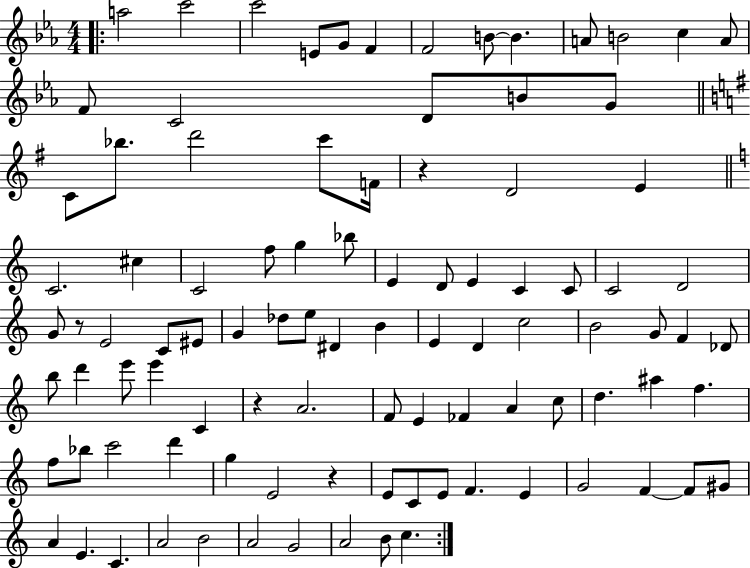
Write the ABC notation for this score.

X:1
T:
M:4/4
L:1/8
K:Eb
|: =a4 c'4 | c'4 =E G F2 | F4 =B- =B3 | =A =B4 c2 =A |
F C4 D =B G ||
K:G
C _b3/2 d'4 c' =F/2 | z2 D4 E2 ||
K:C
C6 ^c2 | C4 f g2 _b | E2 D E2 C2 C | C4 D4 |
G z E4 C ^E | G2 _d e ^D2 B2 | E2 D2 c4 | B4 G F2 _D |
b d'2 e' e'2 C2 | z2 A6 | F E2 _F2 A2 c | d3 ^a2 f3 |
f _b c'4 d'2 | g2 E4 z2 | E C E F3 E2 | G4 F2- F ^G |
A2 E3 C3 | A4 B4 | A4 G4 | A4 B c3 :|